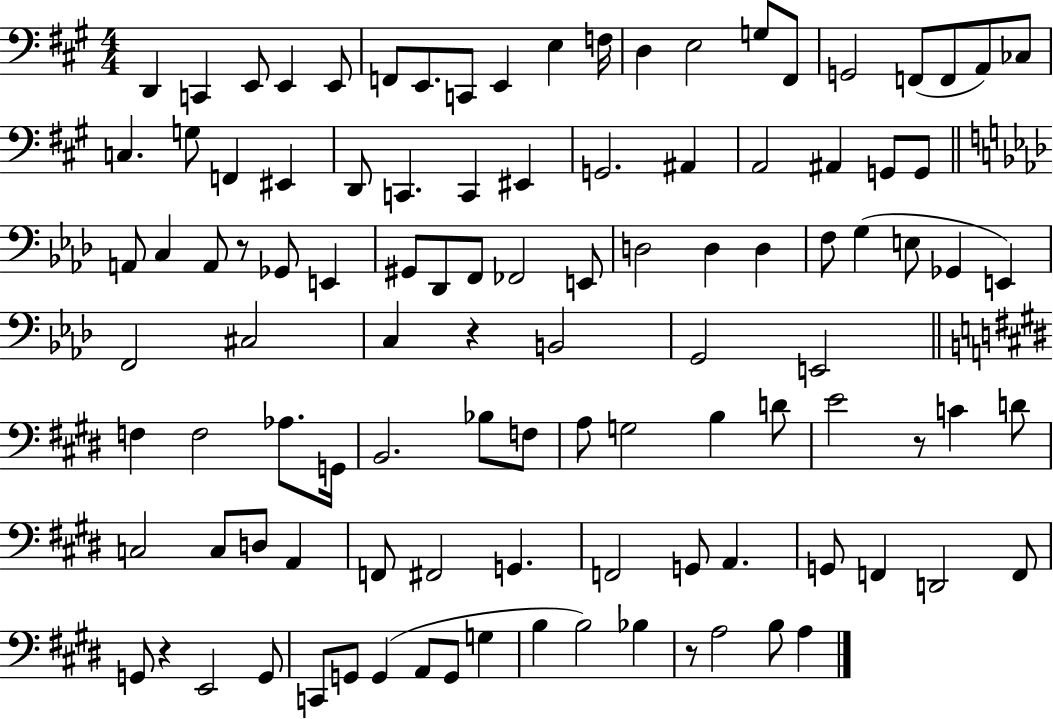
D2/q C2/q E2/e E2/q E2/e F2/e E2/e. C2/e E2/q E3/q F3/s D3/q E3/h G3/e F#2/e G2/h F2/e F2/e A2/e Cb3/e C3/q. G3/e F2/q E#2/q D2/e C2/q. C2/q E#2/q G2/h. A#2/q A2/h A#2/q G2/e G2/e A2/e C3/q A2/e R/e Gb2/e E2/q G#2/e Db2/e F2/e Fb2/h E2/e D3/h D3/q D3/q F3/e G3/q E3/e Gb2/q E2/q F2/h C#3/h C3/q R/q B2/h G2/h E2/h F3/q F3/h Ab3/e. G2/s B2/h. Bb3/e F3/e A3/e G3/h B3/q D4/e E4/h R/e C4/q D4/e C3/h C3/e D3/e A2/q F2/e F#2/h G2/q. F2/h G2/e A2/q. G2/e F2/q D2/h F2/e G2/e R/q E2/h G2/e C2/e G2/e G2/q A2/e G2/e G3/q B3/q B3/h Bb3/q R/e A3/h B3/e A3/q